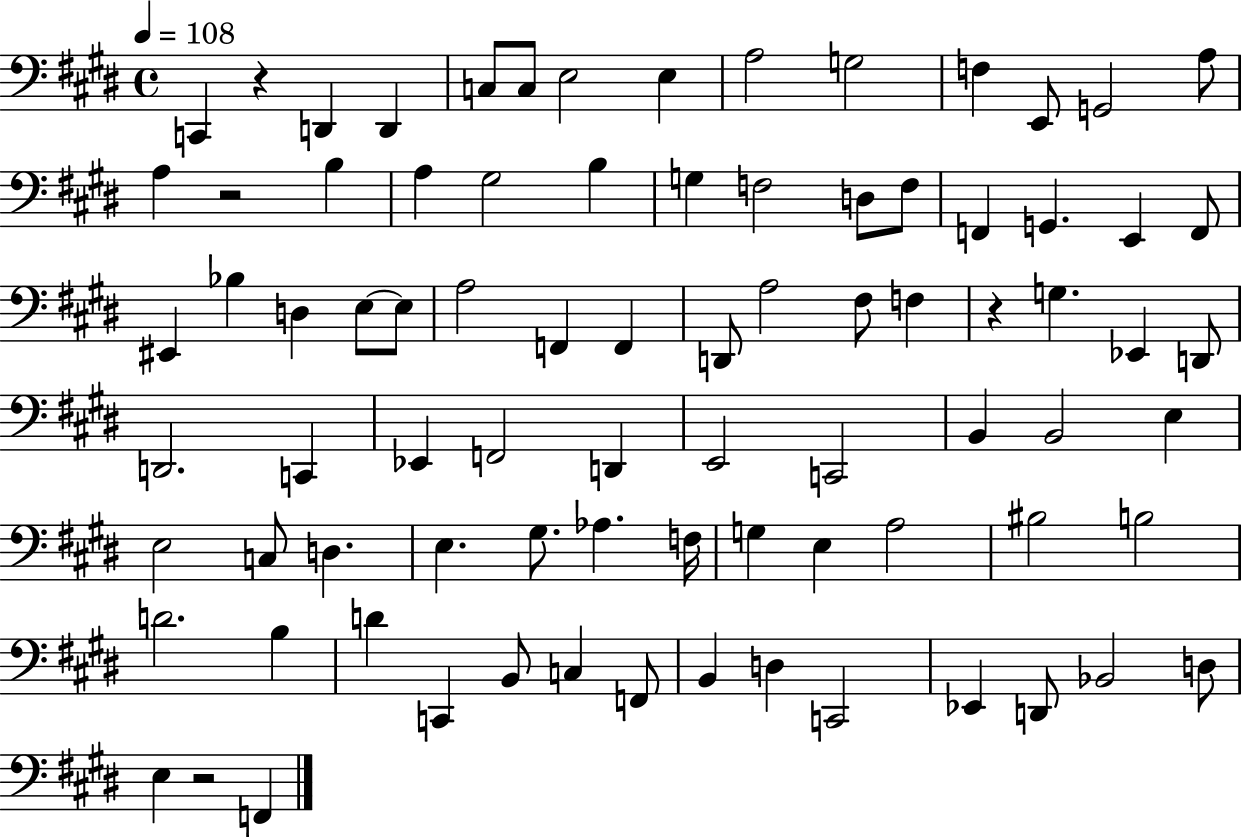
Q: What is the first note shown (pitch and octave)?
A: C2